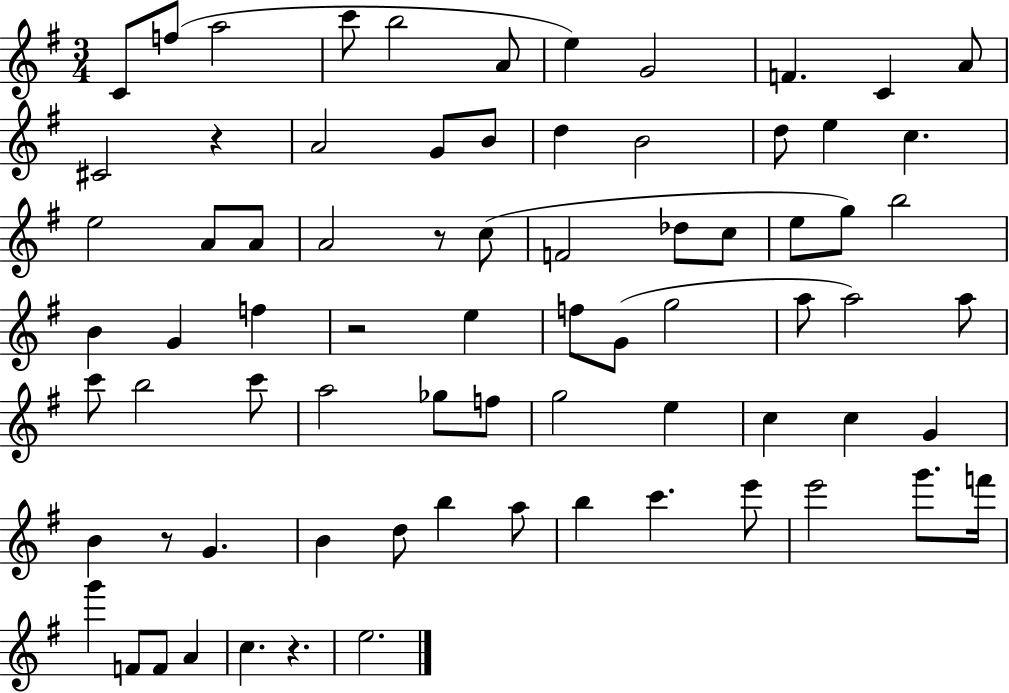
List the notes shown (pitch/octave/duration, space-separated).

C4/e F5/e A5/h C6/e B5/h A4/e E5/q G4/h F4/q. C4/q A4/e C#4/h R/q A4/h G4/e B4/e D5/q B4/h D5/e E5/q C5/q. E5/h A4/e A4/e A4/h R/e C5/e F4/h Db5/e C5/e E5/e G5/e B5/h B4/q G4/q F5/q R/h E5/q F5/e G4/e G5/h A5/e A5/h A5/e C6/e B5/h C6/e A5/h Gb5/e F5/e G5/h E5/q C5/q C5/q G4/q B4/q R/e G4/q. B4/q D5/e B5/q A5/e B5/q C6/q. E6/e E6/h G6/e. F6/s G6/q F4/e F4/e A4/q C5/q. R/q. E5/h.